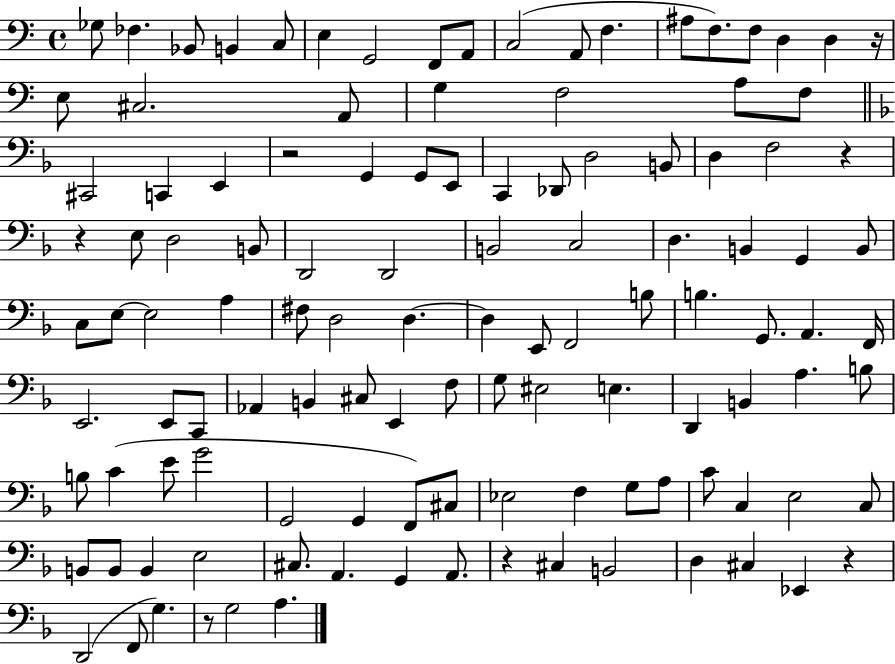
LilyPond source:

{
  \clef bass
  \time 4/4
  \defaultTimeSignature
  \key c \major
  ges8 fes4. bes,8 b,4 c8 | e4 g,2 f,8 a,8 | c2( a,8 f4. | ais8 f8.) f8 d4 d4 r16 | \break e8 cis2. a,8 | g4 f2 a8 f8 | \bar "||" \break \key f \major cis,2 c,4 e,4 | r2 g,4 g,8 e,8 | c,4 des,8 d2 b,8 | d4 f2 r4 | \break r4 e8 d2 b,8 | d,2 d,2 | b,2 c2 | d4. b,4 g,4 b,8 | \break c8 e8~ e2 a4 | fis8 d2 d4.~ | d4 e,8 f,2 b8 | b4. g,8. a,4. f,16 | \break e,2. e,8 c,8 | aes,4 b,4 cis8 e,4 f8 | g8 eis2 e4. | d,4 b,4 a4. b8 | \break b8 c'4( e'8 g'2 | g,2 g,4 f,8) cis8 | ees2 f4 g8 a8 | c'8 c4 e2 c8 | \break b,8 b,8 b,4 e2 | cis8. a,4. g,4 a,8. | r4 cis4 b,2 | d4 cis4 ees,4 r4 | \break d,2( f,8 g4.) | r8 g2 a4. | \bar "|."
}